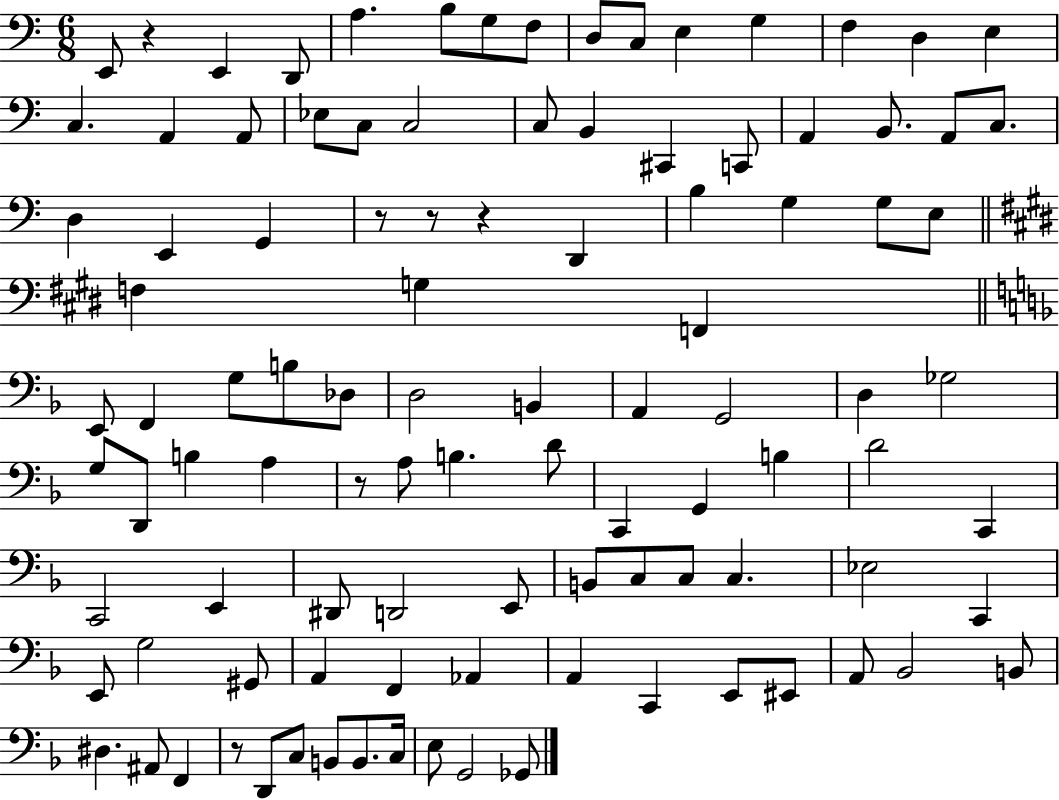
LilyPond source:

{
  \clef bass
  \numericTimeSignature
  \time 6/8
  \key c \major
  e,8 r4 e,4 d,8 | a4. b8 g8 f8 | d8 c8 e4 g4 | f4 d4 e4 | \break c4. a,4 a,8 | ees8 c8 c2 | c8 b,4 cis,4 c,8 | a,4 b,8. a,8 c8. | \break d4 e,4 g,4 | r8 r8 r4 d,4 | b4 g4 g8 e8 | \bar "||" \break \key e \major f4 g4 f,4 | \bar "||" \break \key f \major e,8 f,4 g8 b8 des8 | d2 b,4 | a,4 g,2 | d4 ges2 | \break g8 d,8 b4 a4 | r8 a8 b4. d'8 | c,4 g,4 b4 | d'2 c,4 | \break c,2 e,4 | dis,8 d,2 e,8 | b,8 c8 c8 c4. | ees2 c,4 | \break e,8 g2 gis,8 | a,4 f,4 aes,4 | a,4 c,4 e,8 eis,8 | a,8 bes,2 b,8 | \break dis4. ais,8 f,4 | r8 d,8 c8 b,8 b,8. c16 | e8 g,2 ges,8 | \bar "|."
}